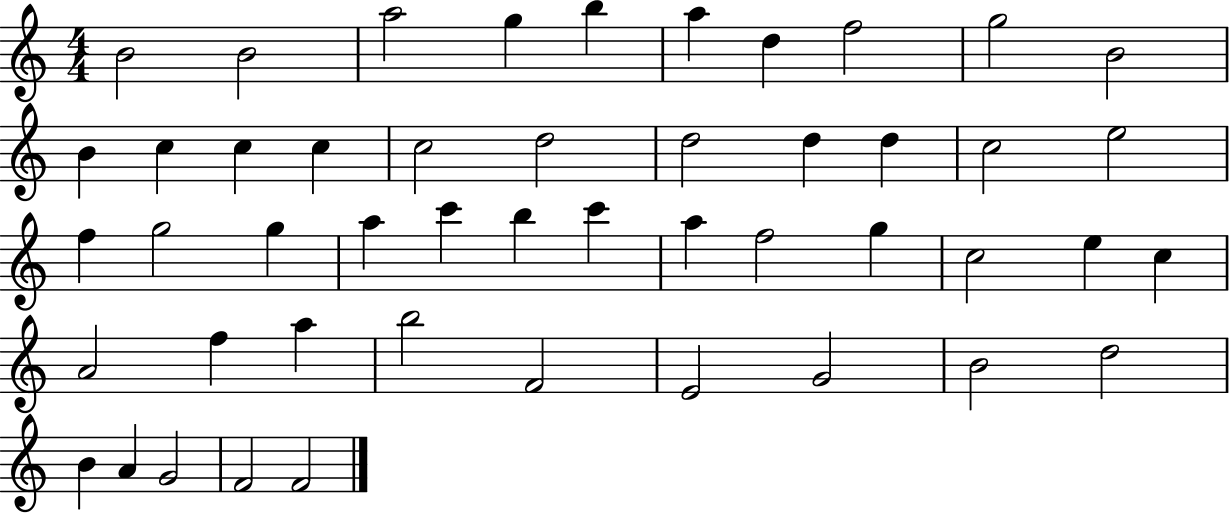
{
  \clef treble
  \numericTimeSignature
  \time 4/4
  \key c \major
  b'2 b'2 | a''2 g''4 b''4 | a''4 d''4 f''2 | g''2 b'2 | \break b'4 c''4 c''4 c''4 | c''2 d''2 | d''2 d''4 d''4 | c''2 e''2 | \break f''4 g''2 g''4 | a''4 c'''4 b''4 c'''4 | a''4 f''2 g''4 | c''2 e''4 c''4 | \break a'2 f''4 a''4 | b''2 f'2 | e'2 g'2 | b'2 d''2 | \break b'4 a'4 g'2 | f'2 f'2 | \bar "|."
}